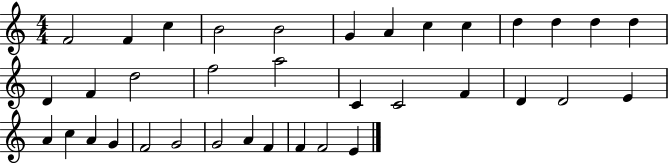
{
  \clef treble
  \numericTimeSignature
  \time 4/4
  \key c \major
  f'2 f'4 c''4 | b'2 b'2 | g'4 a'4 c''4 c''4 | d''4 d''4 d''4 d''4 | \break d'4 f'4 d''2 | f''2 a''2 | c'4 c'2 f'4 | d'4 d'2 e'4 | \break a'4 c''4 a'4 g'4 | f'2 g'2 | g'2 a'4 f'4 | f'4 f'2 e'4 | \break \bar "|."
}